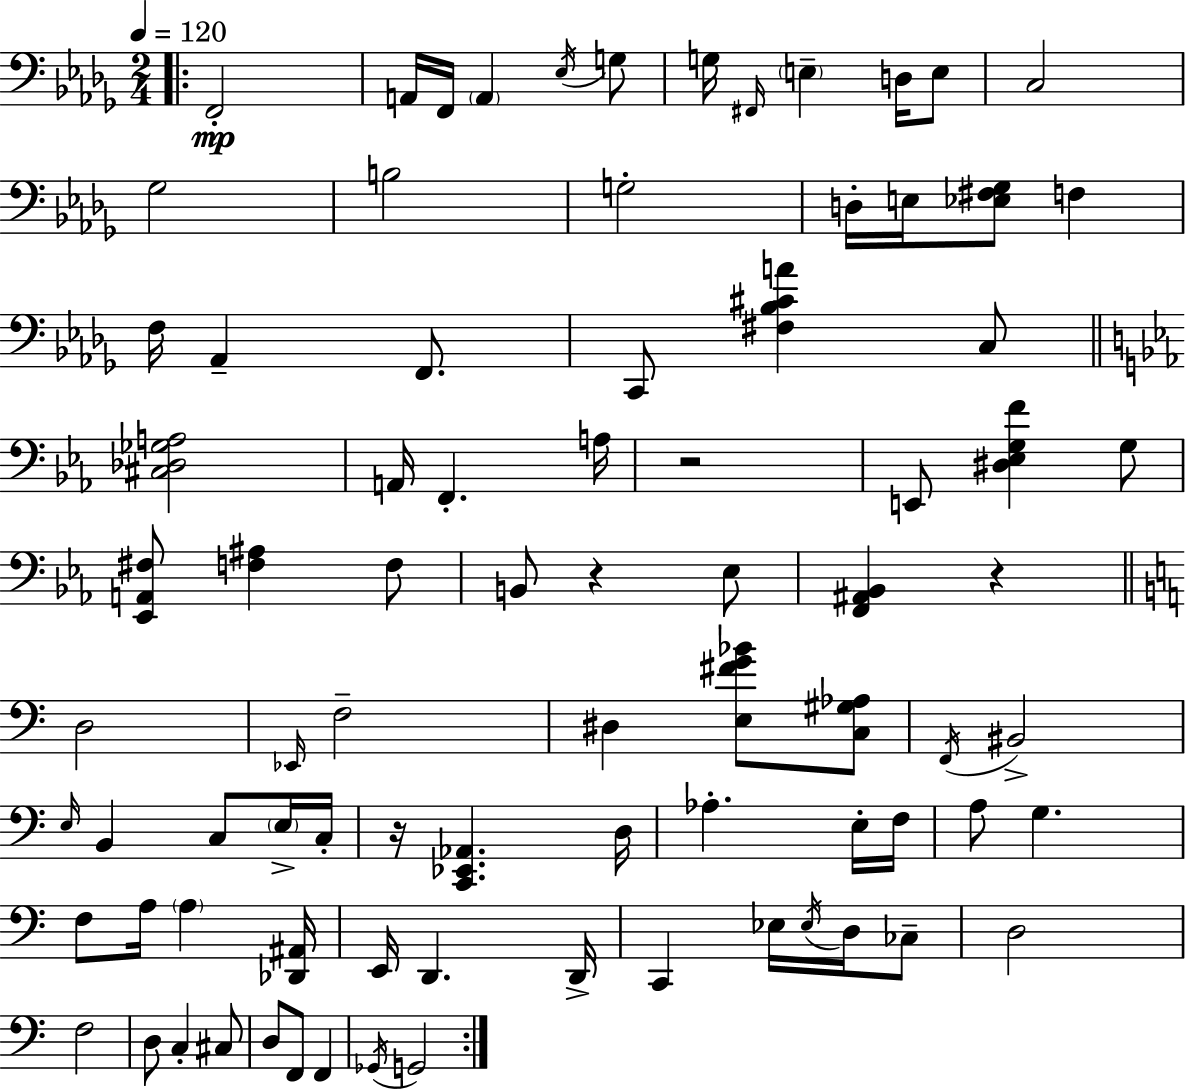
{
  \clef bass
  \numericTimeSignature
  \time 2/4
  \key bes \minor
  \tempo 4 = 120
  \repeat volta 2 { \bar ".|:" f,2-.\mp | a,16 f,16 \parenthesize a,4 \acciaccatura { ees16 } g8 | g16 \grace { fis,16 } \parenthesize e4-- d16 e8 | c2 | \break ges2 | b2 | g2-. | d16-. e16 <ees fis ges>8 f4 | \break f16 aes,4-- f,8. | c,8 <fis bes cis' a'>4 c8 | \bar "||" \break \key ees \major <cis des ges a>2 | a,16 f,4.-. a16 | r2 | e,8 <dis ees g f'>4 g8 | \break <ees, a, fis>8 <f ais>4 f8 | b,8 r4 ees8 | <f, ais, bes,>4 r4 | \bar "||" \break \key a \minor d2 | \grace { ees,16 } f2-- | dis4 <e fis' g' bes'>8 <c gis aes>8 | \acciaccatura { f,16 } bis,2-> | \break \grace { e16 } b,4 c8 \parenthesize e16-> c16-. | r16 <c, ees, aes,>4. d16 | aes4.-. e16-. f16 | a8 g4. | \break f8 a16 \parenthesize a4 <des, ais,>16 | e,16 d,4. d,16-> | c,4 ees16 \acciaccatura { ees16 } d16 ces8-- | d2 | \break f2 | d8 c4-. cis8 | d8 f,8 f,4 | \acciaccatura { ges,16 } g,2 | \break }
}